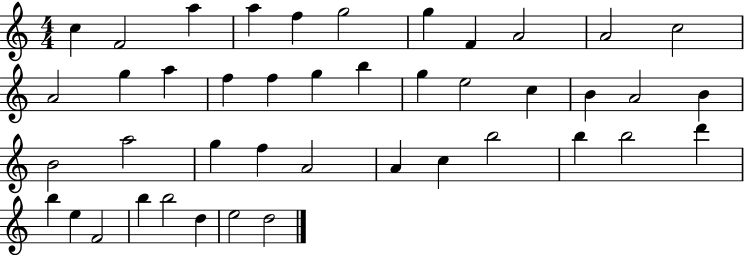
X:1
T:
M:4/4
L:1/8
K:C
c2 F4 a2 | a2 f2 g4 | g2 F2 A4 | A4 c4 |
A4 g2 a2 | f2 f2 g2 b2 | g2 e4 c2 | B2 A4 B2 |
B4 a4 | g2 f2 A4 | A2 c2 b4 | b2 b4 d'2 |
b2 e2 F4 | b2 b4 d2 | e4 d4 |]